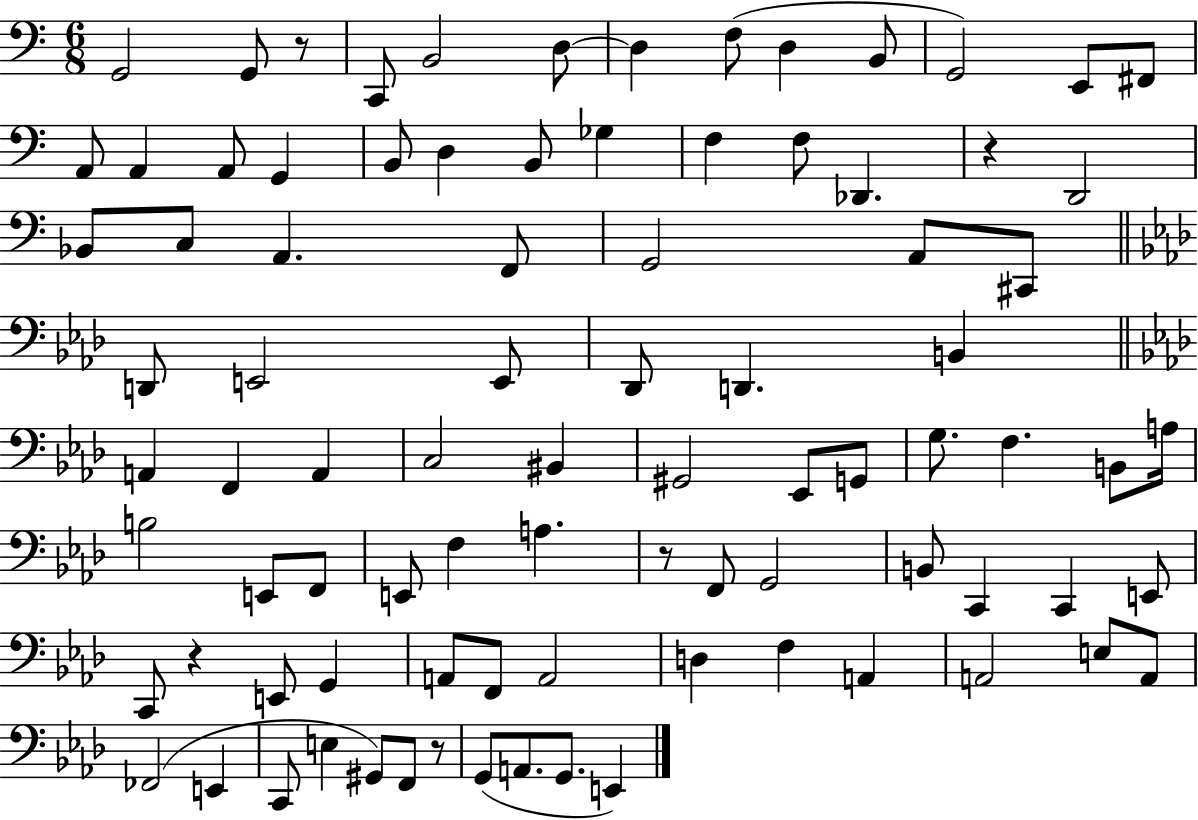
G2/h G2/e R/e C2/e B2/h D3/e D3/q F3/e D3/q B2/e G2/h E2/e F#2/e A2/e A2/q A2/e G2/q B2/e D3/q B2/e Gb3/q F3/q F3/e Db2/q. R/q D2/h Bb2/e C3/e A2/q. F2/e G2/h A2/e C#2/e D2/e E2/h E2/e Db2/e D2/q. B2/q A2/q F2/q A2/q C3/h B#2/q G#2/h Eb2/e G2/e G3/e. F3/q. B2/e A3/s B3/h E2/e F2/e E2/e F3/q A3/q. R/e F2/e G2/h B2/e C2/q C2/q E2/e C2/e R/q E2/e G2/q A2/e F2/e A2/h D3/q F3/q A2/q A2/h E3/e A2/e Fb2/h E2/q C2/e E3/q G#2/e F2/e R/e G2/e A2/e. G2/e. E2/q